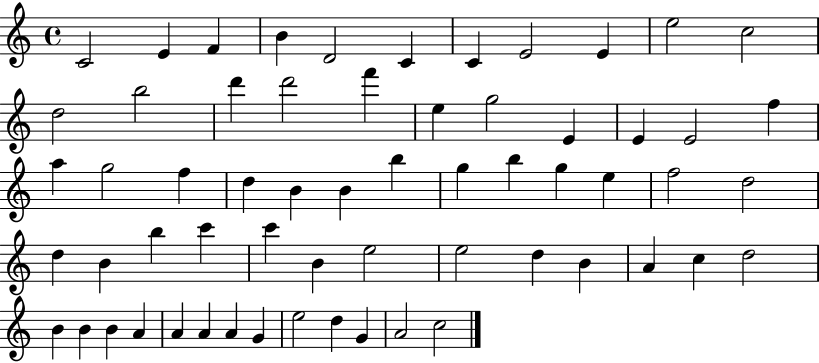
C4/h E4/q F4/q B4/q D4/h C4/q C4/q E4/h E4/q E5/h C5/h D5/h B5/h D6/q D6/h F6/q E5/q G5/h E4/q E4/q E4/h F5/q A5/q G5/h F5/q D5/q B4/q B4/q B5/q G5/q B5/q G5/q E5/q F5/h D5/h D5/q B4/q B5/q C6/q C6/q B4/q E5/h E5/h D5/q B4/q A4/q C5/q D5/h B4/q B4/q B4/q A4/q A4/q A4/q A4/q G4/q E5/h D5/q G4/q A4/h C5/h